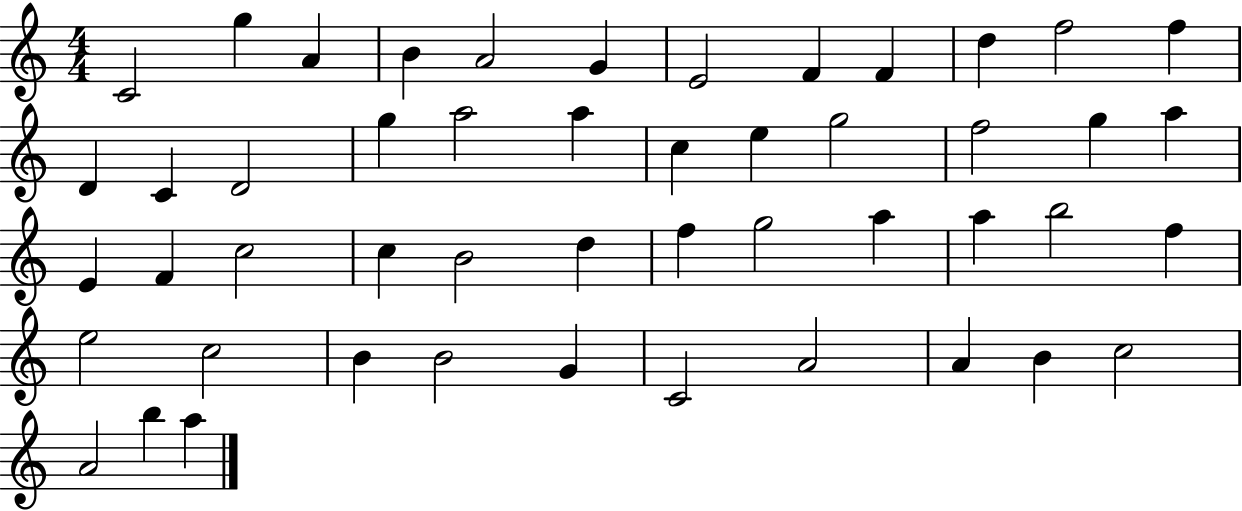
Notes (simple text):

C4/h G5/q A4/q B4/q A4/h G4/q E4/h F4/q F4/q D5/q F5/h F5/q D4/q C4/q D4/h G5/q A5/h A5/q C5/q E5/q G5/h F5/h G5/q A5/q E4/q F4/q C5/h C5/q B4/h D5/q F5/q G5/h A5/q A5/q B5/h F5/q E5/h C5/h B4/q B4/h G4/q C4/h A4/h A4/q B4/q C5/h A4/h B5/q A5/q